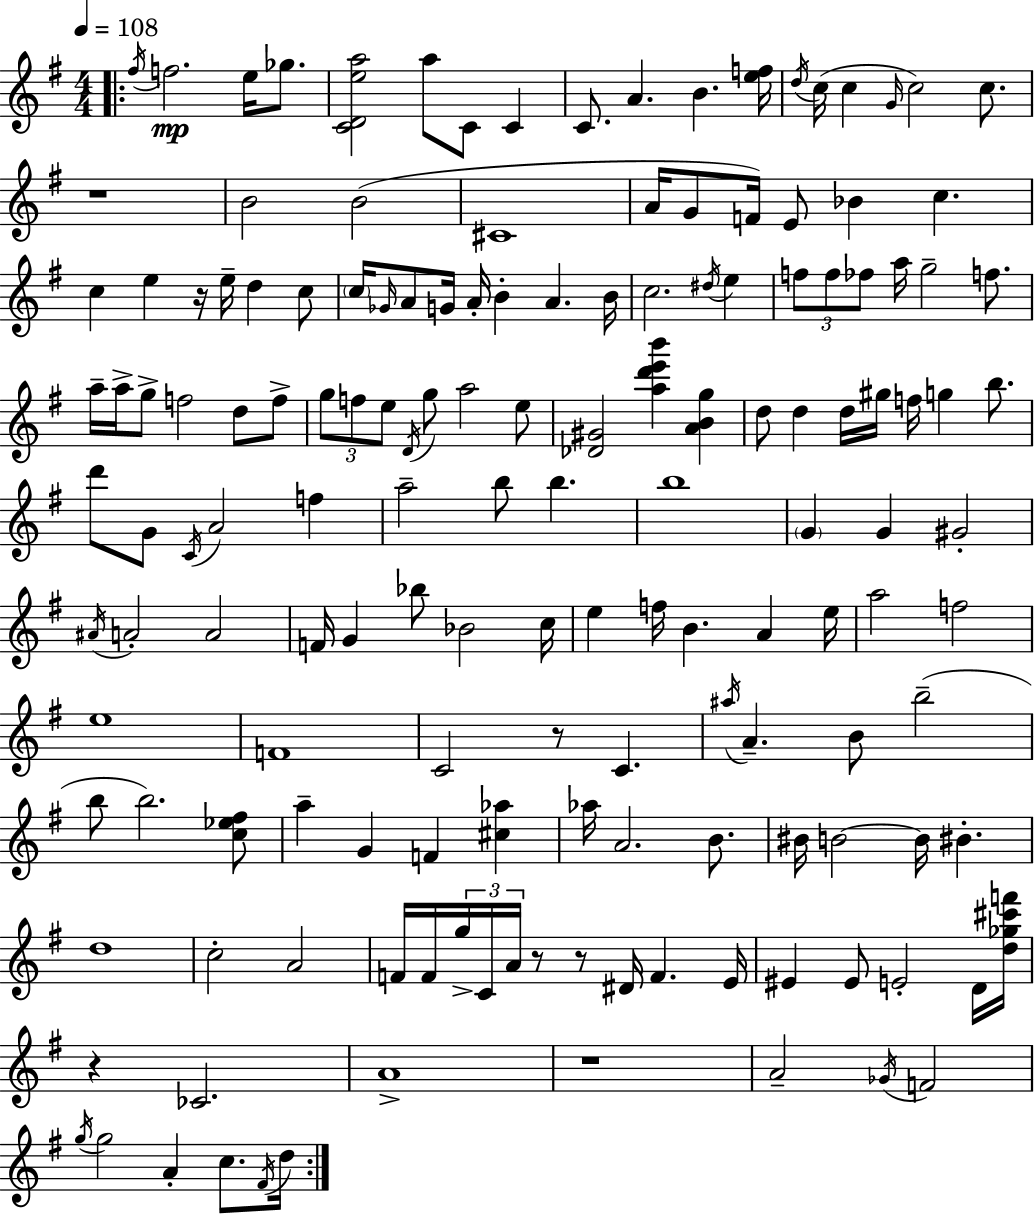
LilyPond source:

{
  \clef treble
  \numericTimeSignature
  \time 4/4
  \key e \minor
  \tempo 4 = 108
  \repeat volta 2 { \bar ".|:" \acciaccatura { fis''16 }\mp f''2. e''16 ges''8. | <c' d' e'' a''>2 a''8 c'8 c'4 | c'8. a'4. b'4. <e'' f''>16 | \acciaccatura { d''16 } c''16( c''4 \grace { g'16 }) c''2 c''8. | \break r1 | b'2 b'2( | cis'1 | a'16 g'8 f'16) e'8 bes'4 c''4. | \break c''4 e''4 r16 e''16-- d''4 c''8 | \parenthesize c''16 \grace { ges'16 } a'8 g'16 a'16-. b'4-. a'4. b'16 | c''2. \acciaccatura { dis''16 } e''4 | \tuplet 3/2 { f''8 f''8 fes''8 } a''16 g''2-- f''8. | \break a''16-- a''16-> g''8-> f''2 d''8 f''8-> | \tuplet 3/2 { g''8 f''8 e''8 } \acciaccatura { d'16 } g''8 a''2 e''8 | <des' gis'>2 <a'' d''' e''' b'''>4 <a' b' g''>4 | d''8 d''4 d''16 gis''16 f''16 g''4 b''8. | \break d'''8 g'8 \acciaccatura { c'16 } a'2 f''4 | a''2-- b''8 b''4. | b''1 | \parenthesize g'4 g'4 gis'2-. | \break \acciaccatura { ais'16 } a'2-. a'2 | f'16 g'4 bes''8 bes'2 c''16 | e''4 f''16 b'4. a'4 e''16 | a''2 f''2 | \break e''1 | f'1 | c'2 r8 c'4. | \acciaccatura { ais''16 } a'4.-- b'8 b''2--( | \break b''8 b''2.) <c'' ees'' fis''>8 | a''4-- g'4 f'4 <cis'' aes''>4 | aes''16 a'2. b'8. | bis'16 b'2~ b'16 bis'4.-. | \break d''1 | c''2-. a'2 | f'16 f'16 \tuplet 3/2 { g''16-> c'16 a'16 } r8 r8 dis'16 f'4. e'16 | eis'4 eis'8 e'2-. d'16 <d'' ges'' cis''' f'''>16 | \break r4 ces'2. | a'1-> | r1 | a'2-- \acciaccatura { ges'16 } f'2 | \break \acciaccatura { g''16 } g''2 a'4-. c''8. \acciaccatura { fis'16 } d''16 | }
}